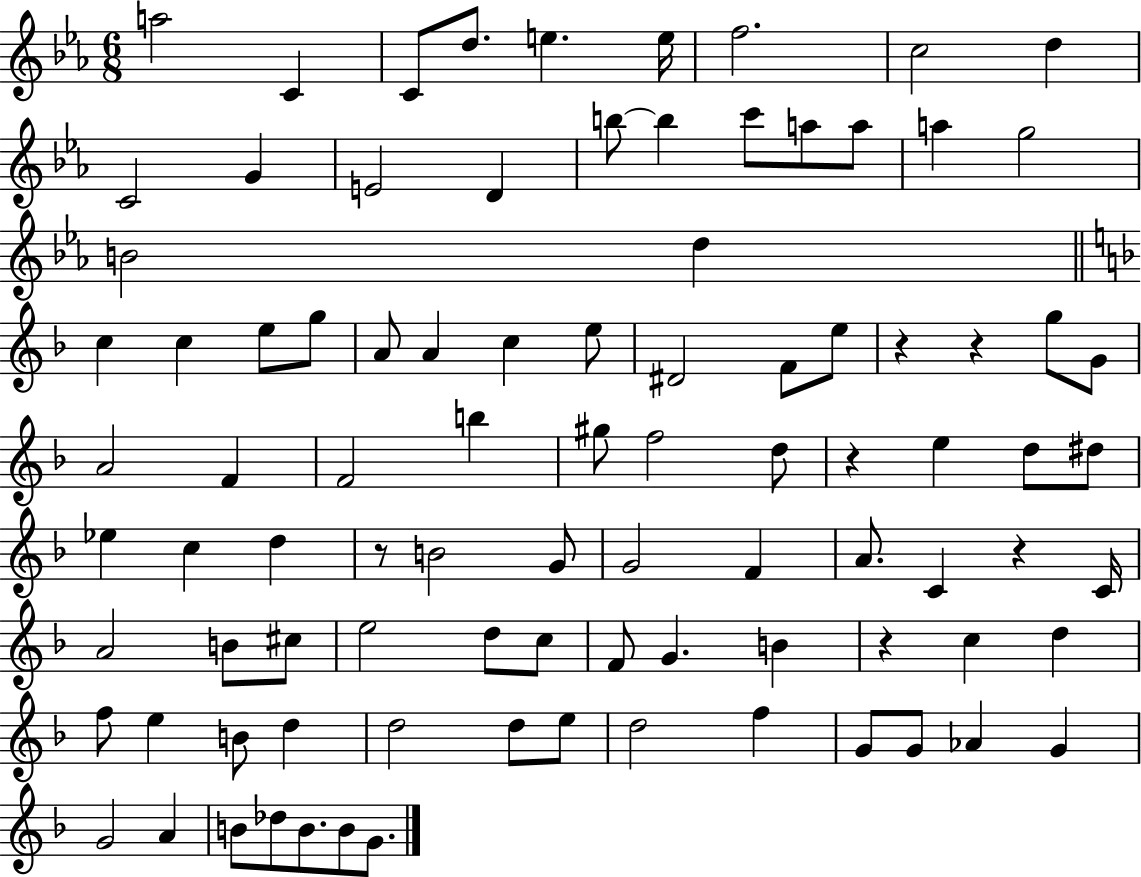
A5/h C4/q C4/e D5/e. E5/q. E5/s F5/h. C5/h D5/q C4/h G4/q E4/h D4/q B5/e B5/q C6/e A5/e A5/e A5/q G5/h B4/h D5/q C5/q C5/q E5/e G5/e A4/e A4/q C5/q E5/e D#4/h F4/e E5/e R/q R/q G5/e G4/e A4/h F4/q F4/h B5/q G#5/e F5/h D5/e R/q E5/q D5/e D#5/e Eb5/q C5/q D5/q R/e B4/h G4/e G4/h F4/q A4/e. C4/q R/q C4/s A4/h B4/e C#5/e E5/h D5/e C5/e F4/e G4/q. B4/q R/q C5/q D5/q F5/e E5/q B4/e D5/q D5/h D5/e E5/e D5/h F5/q G4/e G4/e Ab4/q G4/q G4/h A4/q B4/e Db5/e B4/e. B4/e G4/e.